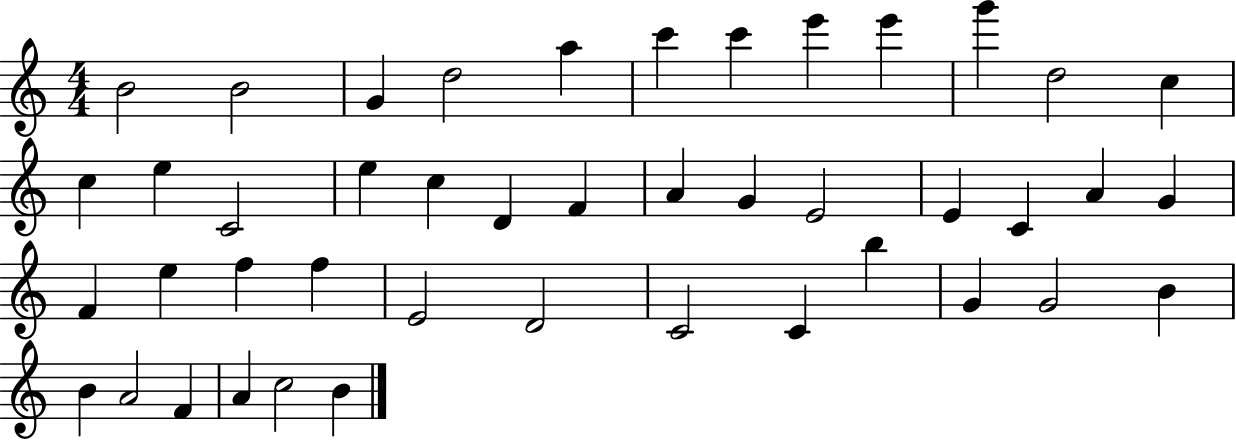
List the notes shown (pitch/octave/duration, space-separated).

B4/h B4/h G4/q D5/h A5/q C6/q C6/q E6/q E6/q G6/q D5/h C5/q C5/q E5/q C4/h E5/q C5/q D4/q F4/q A4/q G4/q E4/h E4/q C4/q A4/q G4/q F4/q E5/q F5/q F5/q E4/h D4/h C4/h C4/q B5/q G4/q G4/h B4/q B4/q A4/h F4/q A4/q C5/h B4/q